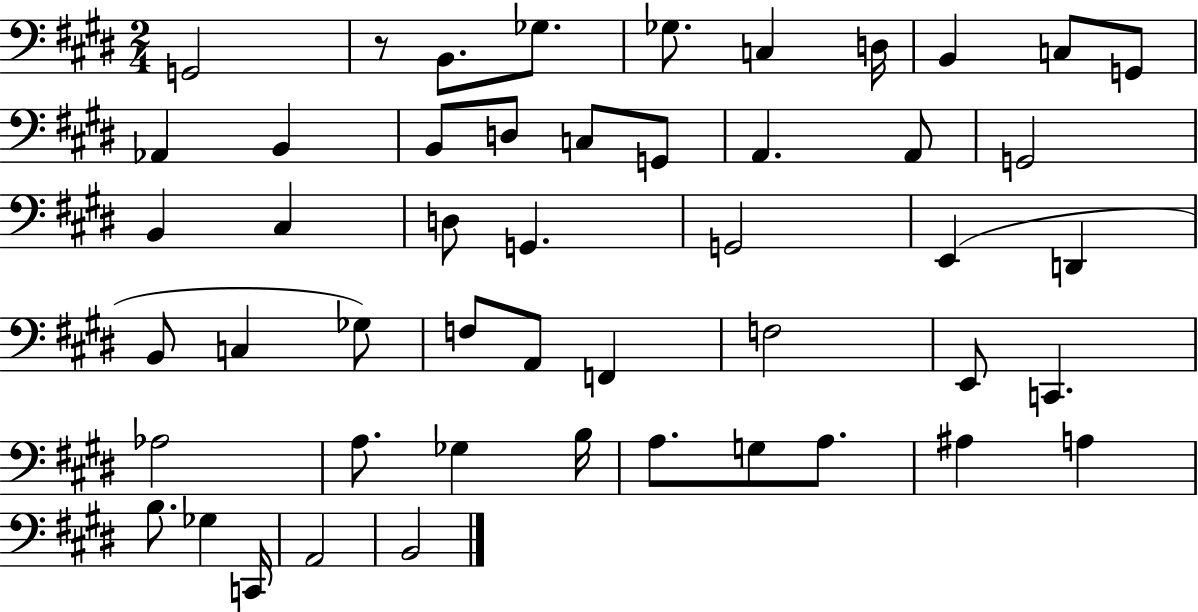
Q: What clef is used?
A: bass